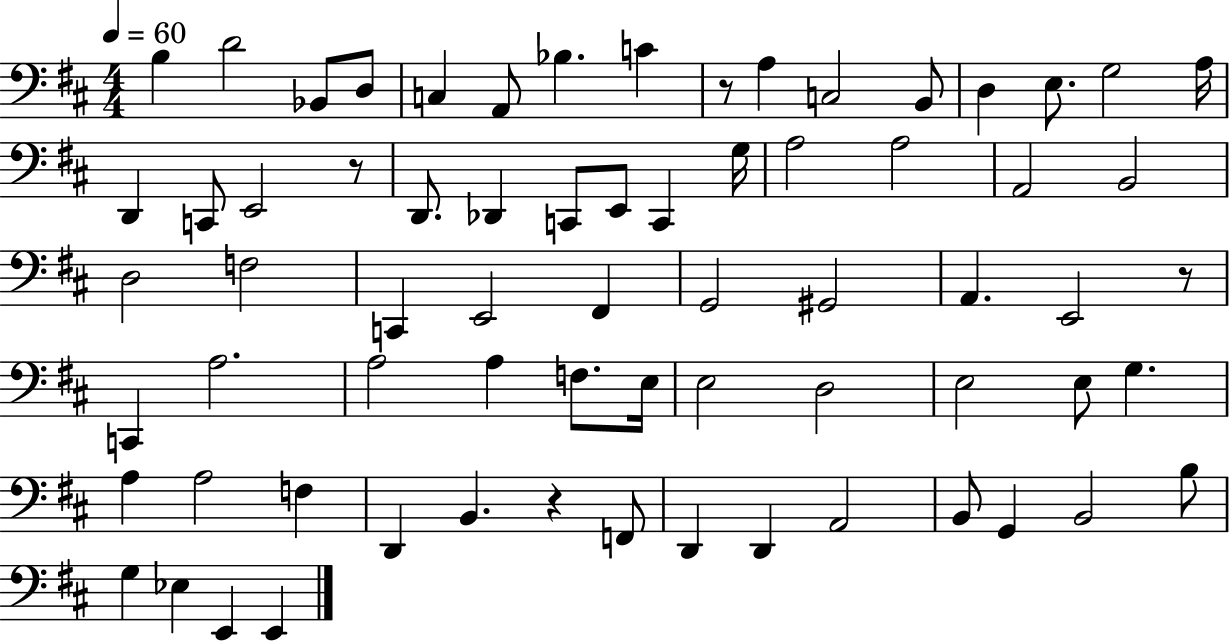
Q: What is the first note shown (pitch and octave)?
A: B3